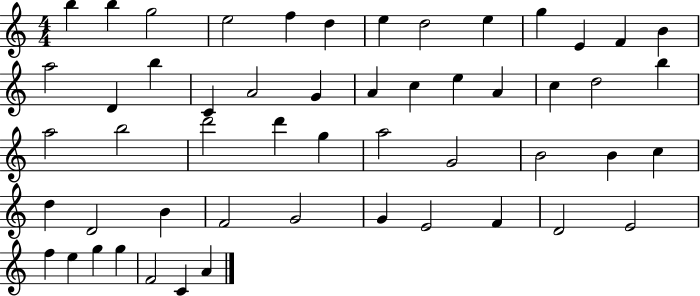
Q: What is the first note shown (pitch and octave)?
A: B5